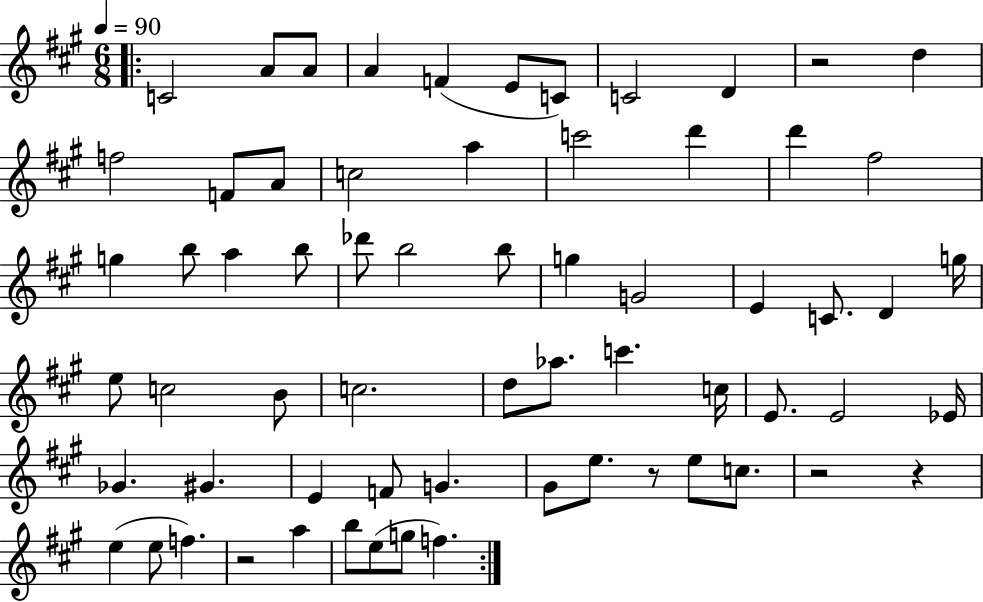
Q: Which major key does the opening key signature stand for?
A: A major